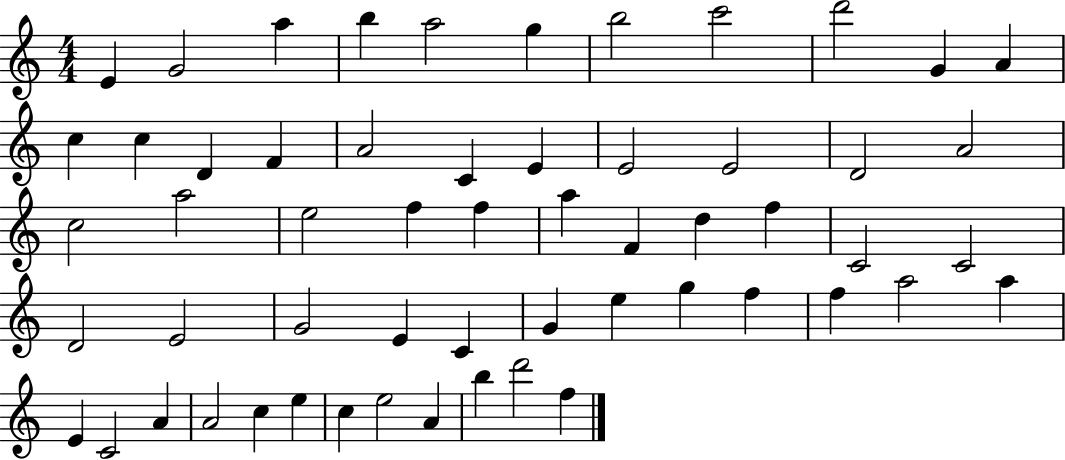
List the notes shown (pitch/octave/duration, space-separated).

E4/q G4/h A5/q B5/q A5/h G5/q B5/h C6/h D6/h G4/q A4/q C5/q C5/q D4/q F4/q A4/h C4/q E4/q E4/h E4/h D4/h A4/h C5/h A5/h E5/h F5/q F5/q A5/q F4/q D5/q F5/q C4/h C4/h D4/h E4/h G4/h E4/q C4/q G4/q E5/q G5/q F5/q F5/q A5/h A5/q E4/q C4/h A4/q A4/h C5/q E5/q C5/q E5/h A4/q B5/q D6/h F5/q